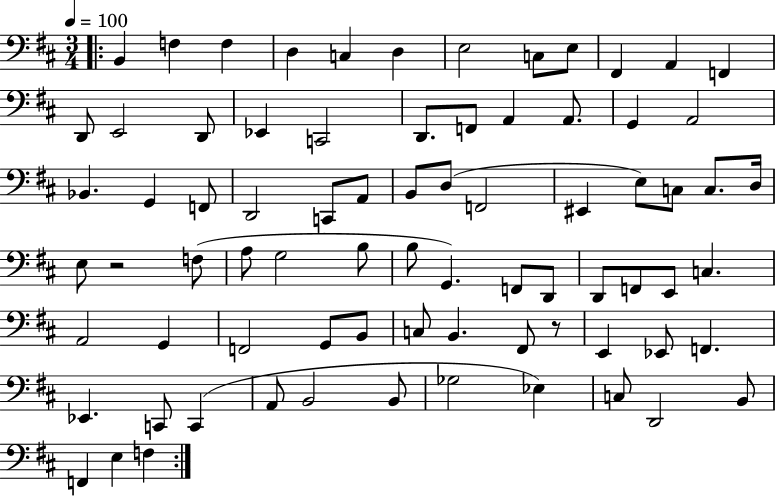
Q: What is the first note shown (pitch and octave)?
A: B2